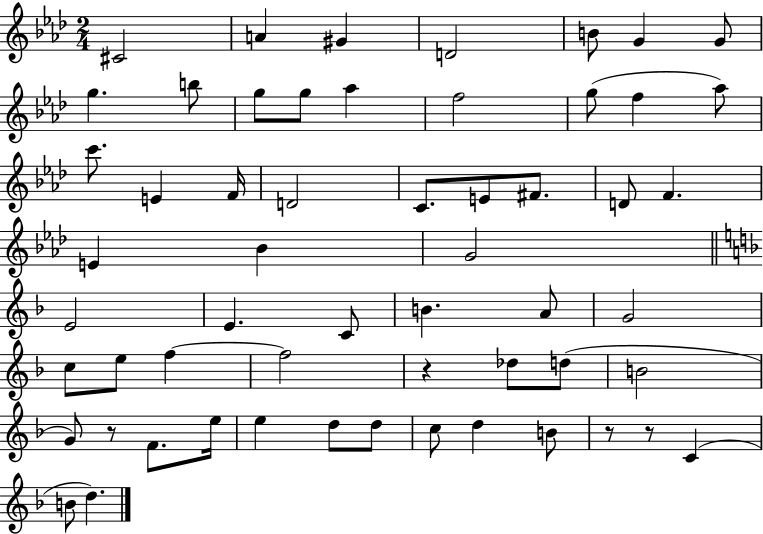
C#4/h A4/q G#4/q D4/h B4/e G4/q G4/e G5/q. B5/e G5/e G5/e Ab5/q F5/h G5/e F5/q Ab5/e C6/e. E4/q F4/s D4/h C4/e. E4/e F#4/e. D4/e F4/q. E4/q Bb4/q G4/h E4/h E4/q. C4/e B4/q. A4/e G4/h C5/e E5/e F5/q F5/h R/q Db5/e D5/e B4/h G4/e R/e F4/e. E5/s E5/q D5/e D5/e C5/e D5/q B4/e R/e R/e C4/q B4/e D5/q.